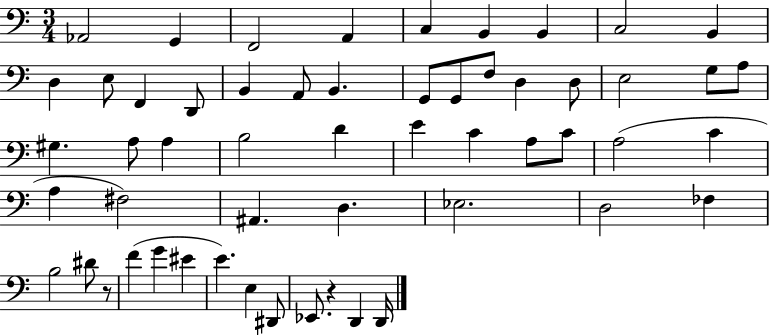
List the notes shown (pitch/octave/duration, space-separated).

Ab2/h G2/q F2/h A2/q C3/q B2/q B2/q C3/h B2/q D3/q E3/e F2/q D2/e B2/q A2/e B2/q. G2/e G2/e F3/e D3/q D3/e E3/h G3/e A3/e G#3/q. A3/e A3/q B3/h D4/q E4/q C4/q A3/e C4/e A3/h C4/q A3/q F#3/h A#2/q. D3/q. Eb3/h. D3/h Fb3/q B3/h D#4/e R/e F4/q G4/q E#4/q E4/q. E3/q D#2/e Eb2/e. R/q D2/q D2/s